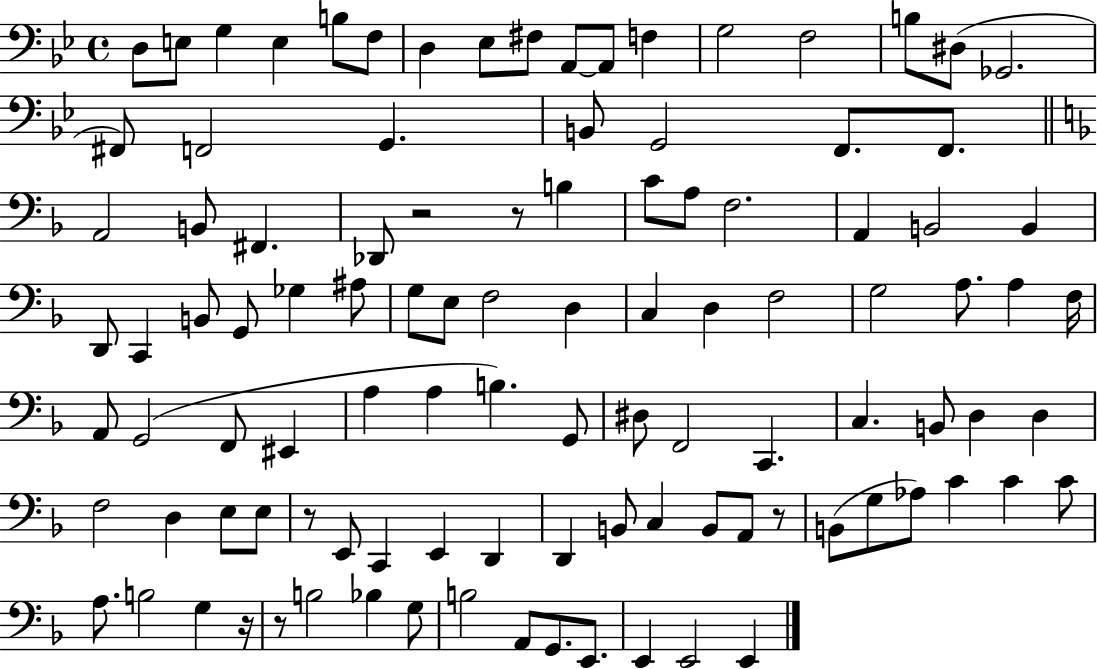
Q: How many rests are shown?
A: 6